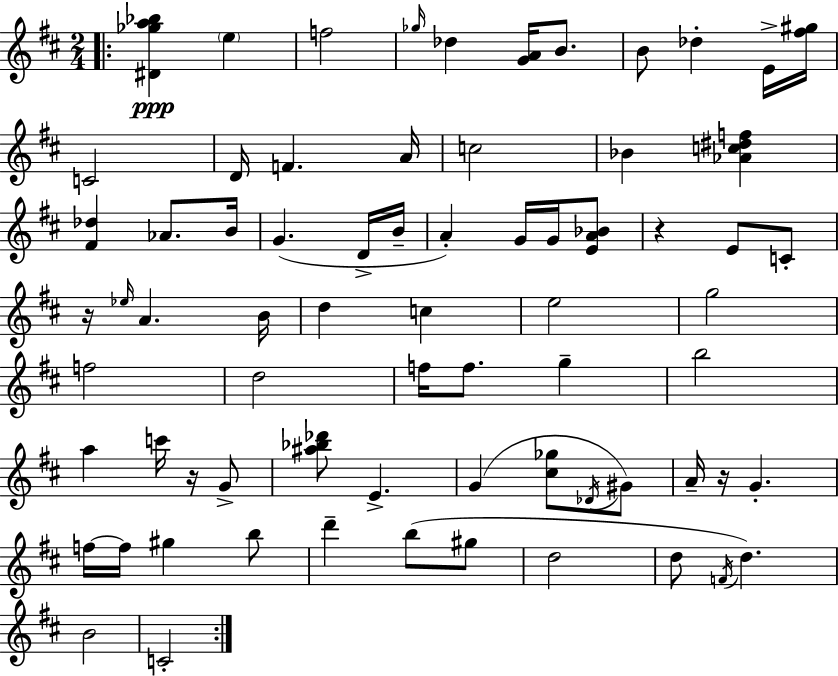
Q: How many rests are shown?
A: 4